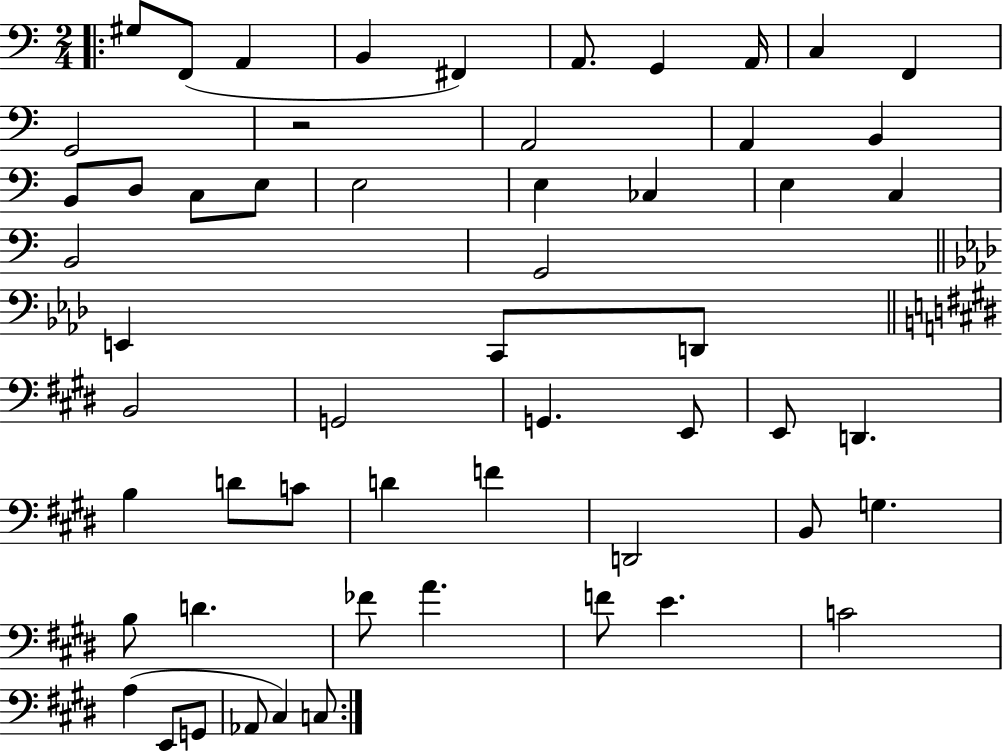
{
  \clef bass
  \numericTimeSignature
  \time 2/4
  \key c \major
  \repeat volta 2 { \bar ".|:" gis8 f,8( a,4 | b,4 fis,4) | a,8. g,4 a,16 | c4 f,4 | \break g,2 | r2 | a,2 | a,4 b,4 | \break b,8 d8 c8 e8 | e2 | e4 ces4 | e4 c4 | \break b,2 | g,2 | \bar "||" \break \key aes \major e,4 c,8 d,8 | \bar "||" \break \key e \major b,2 | g,2 | g,4. e,8 | e,8 d,4. | \break b4 d'8 c'8 | d'4 f'4 | d,2 | b,8 g4. | \break b8 d'4. | fes'8 a'4. | f'8 e'4. | c'2 | \break a4( e,8 g,8 | aes,8 cis4) c8 | }
}